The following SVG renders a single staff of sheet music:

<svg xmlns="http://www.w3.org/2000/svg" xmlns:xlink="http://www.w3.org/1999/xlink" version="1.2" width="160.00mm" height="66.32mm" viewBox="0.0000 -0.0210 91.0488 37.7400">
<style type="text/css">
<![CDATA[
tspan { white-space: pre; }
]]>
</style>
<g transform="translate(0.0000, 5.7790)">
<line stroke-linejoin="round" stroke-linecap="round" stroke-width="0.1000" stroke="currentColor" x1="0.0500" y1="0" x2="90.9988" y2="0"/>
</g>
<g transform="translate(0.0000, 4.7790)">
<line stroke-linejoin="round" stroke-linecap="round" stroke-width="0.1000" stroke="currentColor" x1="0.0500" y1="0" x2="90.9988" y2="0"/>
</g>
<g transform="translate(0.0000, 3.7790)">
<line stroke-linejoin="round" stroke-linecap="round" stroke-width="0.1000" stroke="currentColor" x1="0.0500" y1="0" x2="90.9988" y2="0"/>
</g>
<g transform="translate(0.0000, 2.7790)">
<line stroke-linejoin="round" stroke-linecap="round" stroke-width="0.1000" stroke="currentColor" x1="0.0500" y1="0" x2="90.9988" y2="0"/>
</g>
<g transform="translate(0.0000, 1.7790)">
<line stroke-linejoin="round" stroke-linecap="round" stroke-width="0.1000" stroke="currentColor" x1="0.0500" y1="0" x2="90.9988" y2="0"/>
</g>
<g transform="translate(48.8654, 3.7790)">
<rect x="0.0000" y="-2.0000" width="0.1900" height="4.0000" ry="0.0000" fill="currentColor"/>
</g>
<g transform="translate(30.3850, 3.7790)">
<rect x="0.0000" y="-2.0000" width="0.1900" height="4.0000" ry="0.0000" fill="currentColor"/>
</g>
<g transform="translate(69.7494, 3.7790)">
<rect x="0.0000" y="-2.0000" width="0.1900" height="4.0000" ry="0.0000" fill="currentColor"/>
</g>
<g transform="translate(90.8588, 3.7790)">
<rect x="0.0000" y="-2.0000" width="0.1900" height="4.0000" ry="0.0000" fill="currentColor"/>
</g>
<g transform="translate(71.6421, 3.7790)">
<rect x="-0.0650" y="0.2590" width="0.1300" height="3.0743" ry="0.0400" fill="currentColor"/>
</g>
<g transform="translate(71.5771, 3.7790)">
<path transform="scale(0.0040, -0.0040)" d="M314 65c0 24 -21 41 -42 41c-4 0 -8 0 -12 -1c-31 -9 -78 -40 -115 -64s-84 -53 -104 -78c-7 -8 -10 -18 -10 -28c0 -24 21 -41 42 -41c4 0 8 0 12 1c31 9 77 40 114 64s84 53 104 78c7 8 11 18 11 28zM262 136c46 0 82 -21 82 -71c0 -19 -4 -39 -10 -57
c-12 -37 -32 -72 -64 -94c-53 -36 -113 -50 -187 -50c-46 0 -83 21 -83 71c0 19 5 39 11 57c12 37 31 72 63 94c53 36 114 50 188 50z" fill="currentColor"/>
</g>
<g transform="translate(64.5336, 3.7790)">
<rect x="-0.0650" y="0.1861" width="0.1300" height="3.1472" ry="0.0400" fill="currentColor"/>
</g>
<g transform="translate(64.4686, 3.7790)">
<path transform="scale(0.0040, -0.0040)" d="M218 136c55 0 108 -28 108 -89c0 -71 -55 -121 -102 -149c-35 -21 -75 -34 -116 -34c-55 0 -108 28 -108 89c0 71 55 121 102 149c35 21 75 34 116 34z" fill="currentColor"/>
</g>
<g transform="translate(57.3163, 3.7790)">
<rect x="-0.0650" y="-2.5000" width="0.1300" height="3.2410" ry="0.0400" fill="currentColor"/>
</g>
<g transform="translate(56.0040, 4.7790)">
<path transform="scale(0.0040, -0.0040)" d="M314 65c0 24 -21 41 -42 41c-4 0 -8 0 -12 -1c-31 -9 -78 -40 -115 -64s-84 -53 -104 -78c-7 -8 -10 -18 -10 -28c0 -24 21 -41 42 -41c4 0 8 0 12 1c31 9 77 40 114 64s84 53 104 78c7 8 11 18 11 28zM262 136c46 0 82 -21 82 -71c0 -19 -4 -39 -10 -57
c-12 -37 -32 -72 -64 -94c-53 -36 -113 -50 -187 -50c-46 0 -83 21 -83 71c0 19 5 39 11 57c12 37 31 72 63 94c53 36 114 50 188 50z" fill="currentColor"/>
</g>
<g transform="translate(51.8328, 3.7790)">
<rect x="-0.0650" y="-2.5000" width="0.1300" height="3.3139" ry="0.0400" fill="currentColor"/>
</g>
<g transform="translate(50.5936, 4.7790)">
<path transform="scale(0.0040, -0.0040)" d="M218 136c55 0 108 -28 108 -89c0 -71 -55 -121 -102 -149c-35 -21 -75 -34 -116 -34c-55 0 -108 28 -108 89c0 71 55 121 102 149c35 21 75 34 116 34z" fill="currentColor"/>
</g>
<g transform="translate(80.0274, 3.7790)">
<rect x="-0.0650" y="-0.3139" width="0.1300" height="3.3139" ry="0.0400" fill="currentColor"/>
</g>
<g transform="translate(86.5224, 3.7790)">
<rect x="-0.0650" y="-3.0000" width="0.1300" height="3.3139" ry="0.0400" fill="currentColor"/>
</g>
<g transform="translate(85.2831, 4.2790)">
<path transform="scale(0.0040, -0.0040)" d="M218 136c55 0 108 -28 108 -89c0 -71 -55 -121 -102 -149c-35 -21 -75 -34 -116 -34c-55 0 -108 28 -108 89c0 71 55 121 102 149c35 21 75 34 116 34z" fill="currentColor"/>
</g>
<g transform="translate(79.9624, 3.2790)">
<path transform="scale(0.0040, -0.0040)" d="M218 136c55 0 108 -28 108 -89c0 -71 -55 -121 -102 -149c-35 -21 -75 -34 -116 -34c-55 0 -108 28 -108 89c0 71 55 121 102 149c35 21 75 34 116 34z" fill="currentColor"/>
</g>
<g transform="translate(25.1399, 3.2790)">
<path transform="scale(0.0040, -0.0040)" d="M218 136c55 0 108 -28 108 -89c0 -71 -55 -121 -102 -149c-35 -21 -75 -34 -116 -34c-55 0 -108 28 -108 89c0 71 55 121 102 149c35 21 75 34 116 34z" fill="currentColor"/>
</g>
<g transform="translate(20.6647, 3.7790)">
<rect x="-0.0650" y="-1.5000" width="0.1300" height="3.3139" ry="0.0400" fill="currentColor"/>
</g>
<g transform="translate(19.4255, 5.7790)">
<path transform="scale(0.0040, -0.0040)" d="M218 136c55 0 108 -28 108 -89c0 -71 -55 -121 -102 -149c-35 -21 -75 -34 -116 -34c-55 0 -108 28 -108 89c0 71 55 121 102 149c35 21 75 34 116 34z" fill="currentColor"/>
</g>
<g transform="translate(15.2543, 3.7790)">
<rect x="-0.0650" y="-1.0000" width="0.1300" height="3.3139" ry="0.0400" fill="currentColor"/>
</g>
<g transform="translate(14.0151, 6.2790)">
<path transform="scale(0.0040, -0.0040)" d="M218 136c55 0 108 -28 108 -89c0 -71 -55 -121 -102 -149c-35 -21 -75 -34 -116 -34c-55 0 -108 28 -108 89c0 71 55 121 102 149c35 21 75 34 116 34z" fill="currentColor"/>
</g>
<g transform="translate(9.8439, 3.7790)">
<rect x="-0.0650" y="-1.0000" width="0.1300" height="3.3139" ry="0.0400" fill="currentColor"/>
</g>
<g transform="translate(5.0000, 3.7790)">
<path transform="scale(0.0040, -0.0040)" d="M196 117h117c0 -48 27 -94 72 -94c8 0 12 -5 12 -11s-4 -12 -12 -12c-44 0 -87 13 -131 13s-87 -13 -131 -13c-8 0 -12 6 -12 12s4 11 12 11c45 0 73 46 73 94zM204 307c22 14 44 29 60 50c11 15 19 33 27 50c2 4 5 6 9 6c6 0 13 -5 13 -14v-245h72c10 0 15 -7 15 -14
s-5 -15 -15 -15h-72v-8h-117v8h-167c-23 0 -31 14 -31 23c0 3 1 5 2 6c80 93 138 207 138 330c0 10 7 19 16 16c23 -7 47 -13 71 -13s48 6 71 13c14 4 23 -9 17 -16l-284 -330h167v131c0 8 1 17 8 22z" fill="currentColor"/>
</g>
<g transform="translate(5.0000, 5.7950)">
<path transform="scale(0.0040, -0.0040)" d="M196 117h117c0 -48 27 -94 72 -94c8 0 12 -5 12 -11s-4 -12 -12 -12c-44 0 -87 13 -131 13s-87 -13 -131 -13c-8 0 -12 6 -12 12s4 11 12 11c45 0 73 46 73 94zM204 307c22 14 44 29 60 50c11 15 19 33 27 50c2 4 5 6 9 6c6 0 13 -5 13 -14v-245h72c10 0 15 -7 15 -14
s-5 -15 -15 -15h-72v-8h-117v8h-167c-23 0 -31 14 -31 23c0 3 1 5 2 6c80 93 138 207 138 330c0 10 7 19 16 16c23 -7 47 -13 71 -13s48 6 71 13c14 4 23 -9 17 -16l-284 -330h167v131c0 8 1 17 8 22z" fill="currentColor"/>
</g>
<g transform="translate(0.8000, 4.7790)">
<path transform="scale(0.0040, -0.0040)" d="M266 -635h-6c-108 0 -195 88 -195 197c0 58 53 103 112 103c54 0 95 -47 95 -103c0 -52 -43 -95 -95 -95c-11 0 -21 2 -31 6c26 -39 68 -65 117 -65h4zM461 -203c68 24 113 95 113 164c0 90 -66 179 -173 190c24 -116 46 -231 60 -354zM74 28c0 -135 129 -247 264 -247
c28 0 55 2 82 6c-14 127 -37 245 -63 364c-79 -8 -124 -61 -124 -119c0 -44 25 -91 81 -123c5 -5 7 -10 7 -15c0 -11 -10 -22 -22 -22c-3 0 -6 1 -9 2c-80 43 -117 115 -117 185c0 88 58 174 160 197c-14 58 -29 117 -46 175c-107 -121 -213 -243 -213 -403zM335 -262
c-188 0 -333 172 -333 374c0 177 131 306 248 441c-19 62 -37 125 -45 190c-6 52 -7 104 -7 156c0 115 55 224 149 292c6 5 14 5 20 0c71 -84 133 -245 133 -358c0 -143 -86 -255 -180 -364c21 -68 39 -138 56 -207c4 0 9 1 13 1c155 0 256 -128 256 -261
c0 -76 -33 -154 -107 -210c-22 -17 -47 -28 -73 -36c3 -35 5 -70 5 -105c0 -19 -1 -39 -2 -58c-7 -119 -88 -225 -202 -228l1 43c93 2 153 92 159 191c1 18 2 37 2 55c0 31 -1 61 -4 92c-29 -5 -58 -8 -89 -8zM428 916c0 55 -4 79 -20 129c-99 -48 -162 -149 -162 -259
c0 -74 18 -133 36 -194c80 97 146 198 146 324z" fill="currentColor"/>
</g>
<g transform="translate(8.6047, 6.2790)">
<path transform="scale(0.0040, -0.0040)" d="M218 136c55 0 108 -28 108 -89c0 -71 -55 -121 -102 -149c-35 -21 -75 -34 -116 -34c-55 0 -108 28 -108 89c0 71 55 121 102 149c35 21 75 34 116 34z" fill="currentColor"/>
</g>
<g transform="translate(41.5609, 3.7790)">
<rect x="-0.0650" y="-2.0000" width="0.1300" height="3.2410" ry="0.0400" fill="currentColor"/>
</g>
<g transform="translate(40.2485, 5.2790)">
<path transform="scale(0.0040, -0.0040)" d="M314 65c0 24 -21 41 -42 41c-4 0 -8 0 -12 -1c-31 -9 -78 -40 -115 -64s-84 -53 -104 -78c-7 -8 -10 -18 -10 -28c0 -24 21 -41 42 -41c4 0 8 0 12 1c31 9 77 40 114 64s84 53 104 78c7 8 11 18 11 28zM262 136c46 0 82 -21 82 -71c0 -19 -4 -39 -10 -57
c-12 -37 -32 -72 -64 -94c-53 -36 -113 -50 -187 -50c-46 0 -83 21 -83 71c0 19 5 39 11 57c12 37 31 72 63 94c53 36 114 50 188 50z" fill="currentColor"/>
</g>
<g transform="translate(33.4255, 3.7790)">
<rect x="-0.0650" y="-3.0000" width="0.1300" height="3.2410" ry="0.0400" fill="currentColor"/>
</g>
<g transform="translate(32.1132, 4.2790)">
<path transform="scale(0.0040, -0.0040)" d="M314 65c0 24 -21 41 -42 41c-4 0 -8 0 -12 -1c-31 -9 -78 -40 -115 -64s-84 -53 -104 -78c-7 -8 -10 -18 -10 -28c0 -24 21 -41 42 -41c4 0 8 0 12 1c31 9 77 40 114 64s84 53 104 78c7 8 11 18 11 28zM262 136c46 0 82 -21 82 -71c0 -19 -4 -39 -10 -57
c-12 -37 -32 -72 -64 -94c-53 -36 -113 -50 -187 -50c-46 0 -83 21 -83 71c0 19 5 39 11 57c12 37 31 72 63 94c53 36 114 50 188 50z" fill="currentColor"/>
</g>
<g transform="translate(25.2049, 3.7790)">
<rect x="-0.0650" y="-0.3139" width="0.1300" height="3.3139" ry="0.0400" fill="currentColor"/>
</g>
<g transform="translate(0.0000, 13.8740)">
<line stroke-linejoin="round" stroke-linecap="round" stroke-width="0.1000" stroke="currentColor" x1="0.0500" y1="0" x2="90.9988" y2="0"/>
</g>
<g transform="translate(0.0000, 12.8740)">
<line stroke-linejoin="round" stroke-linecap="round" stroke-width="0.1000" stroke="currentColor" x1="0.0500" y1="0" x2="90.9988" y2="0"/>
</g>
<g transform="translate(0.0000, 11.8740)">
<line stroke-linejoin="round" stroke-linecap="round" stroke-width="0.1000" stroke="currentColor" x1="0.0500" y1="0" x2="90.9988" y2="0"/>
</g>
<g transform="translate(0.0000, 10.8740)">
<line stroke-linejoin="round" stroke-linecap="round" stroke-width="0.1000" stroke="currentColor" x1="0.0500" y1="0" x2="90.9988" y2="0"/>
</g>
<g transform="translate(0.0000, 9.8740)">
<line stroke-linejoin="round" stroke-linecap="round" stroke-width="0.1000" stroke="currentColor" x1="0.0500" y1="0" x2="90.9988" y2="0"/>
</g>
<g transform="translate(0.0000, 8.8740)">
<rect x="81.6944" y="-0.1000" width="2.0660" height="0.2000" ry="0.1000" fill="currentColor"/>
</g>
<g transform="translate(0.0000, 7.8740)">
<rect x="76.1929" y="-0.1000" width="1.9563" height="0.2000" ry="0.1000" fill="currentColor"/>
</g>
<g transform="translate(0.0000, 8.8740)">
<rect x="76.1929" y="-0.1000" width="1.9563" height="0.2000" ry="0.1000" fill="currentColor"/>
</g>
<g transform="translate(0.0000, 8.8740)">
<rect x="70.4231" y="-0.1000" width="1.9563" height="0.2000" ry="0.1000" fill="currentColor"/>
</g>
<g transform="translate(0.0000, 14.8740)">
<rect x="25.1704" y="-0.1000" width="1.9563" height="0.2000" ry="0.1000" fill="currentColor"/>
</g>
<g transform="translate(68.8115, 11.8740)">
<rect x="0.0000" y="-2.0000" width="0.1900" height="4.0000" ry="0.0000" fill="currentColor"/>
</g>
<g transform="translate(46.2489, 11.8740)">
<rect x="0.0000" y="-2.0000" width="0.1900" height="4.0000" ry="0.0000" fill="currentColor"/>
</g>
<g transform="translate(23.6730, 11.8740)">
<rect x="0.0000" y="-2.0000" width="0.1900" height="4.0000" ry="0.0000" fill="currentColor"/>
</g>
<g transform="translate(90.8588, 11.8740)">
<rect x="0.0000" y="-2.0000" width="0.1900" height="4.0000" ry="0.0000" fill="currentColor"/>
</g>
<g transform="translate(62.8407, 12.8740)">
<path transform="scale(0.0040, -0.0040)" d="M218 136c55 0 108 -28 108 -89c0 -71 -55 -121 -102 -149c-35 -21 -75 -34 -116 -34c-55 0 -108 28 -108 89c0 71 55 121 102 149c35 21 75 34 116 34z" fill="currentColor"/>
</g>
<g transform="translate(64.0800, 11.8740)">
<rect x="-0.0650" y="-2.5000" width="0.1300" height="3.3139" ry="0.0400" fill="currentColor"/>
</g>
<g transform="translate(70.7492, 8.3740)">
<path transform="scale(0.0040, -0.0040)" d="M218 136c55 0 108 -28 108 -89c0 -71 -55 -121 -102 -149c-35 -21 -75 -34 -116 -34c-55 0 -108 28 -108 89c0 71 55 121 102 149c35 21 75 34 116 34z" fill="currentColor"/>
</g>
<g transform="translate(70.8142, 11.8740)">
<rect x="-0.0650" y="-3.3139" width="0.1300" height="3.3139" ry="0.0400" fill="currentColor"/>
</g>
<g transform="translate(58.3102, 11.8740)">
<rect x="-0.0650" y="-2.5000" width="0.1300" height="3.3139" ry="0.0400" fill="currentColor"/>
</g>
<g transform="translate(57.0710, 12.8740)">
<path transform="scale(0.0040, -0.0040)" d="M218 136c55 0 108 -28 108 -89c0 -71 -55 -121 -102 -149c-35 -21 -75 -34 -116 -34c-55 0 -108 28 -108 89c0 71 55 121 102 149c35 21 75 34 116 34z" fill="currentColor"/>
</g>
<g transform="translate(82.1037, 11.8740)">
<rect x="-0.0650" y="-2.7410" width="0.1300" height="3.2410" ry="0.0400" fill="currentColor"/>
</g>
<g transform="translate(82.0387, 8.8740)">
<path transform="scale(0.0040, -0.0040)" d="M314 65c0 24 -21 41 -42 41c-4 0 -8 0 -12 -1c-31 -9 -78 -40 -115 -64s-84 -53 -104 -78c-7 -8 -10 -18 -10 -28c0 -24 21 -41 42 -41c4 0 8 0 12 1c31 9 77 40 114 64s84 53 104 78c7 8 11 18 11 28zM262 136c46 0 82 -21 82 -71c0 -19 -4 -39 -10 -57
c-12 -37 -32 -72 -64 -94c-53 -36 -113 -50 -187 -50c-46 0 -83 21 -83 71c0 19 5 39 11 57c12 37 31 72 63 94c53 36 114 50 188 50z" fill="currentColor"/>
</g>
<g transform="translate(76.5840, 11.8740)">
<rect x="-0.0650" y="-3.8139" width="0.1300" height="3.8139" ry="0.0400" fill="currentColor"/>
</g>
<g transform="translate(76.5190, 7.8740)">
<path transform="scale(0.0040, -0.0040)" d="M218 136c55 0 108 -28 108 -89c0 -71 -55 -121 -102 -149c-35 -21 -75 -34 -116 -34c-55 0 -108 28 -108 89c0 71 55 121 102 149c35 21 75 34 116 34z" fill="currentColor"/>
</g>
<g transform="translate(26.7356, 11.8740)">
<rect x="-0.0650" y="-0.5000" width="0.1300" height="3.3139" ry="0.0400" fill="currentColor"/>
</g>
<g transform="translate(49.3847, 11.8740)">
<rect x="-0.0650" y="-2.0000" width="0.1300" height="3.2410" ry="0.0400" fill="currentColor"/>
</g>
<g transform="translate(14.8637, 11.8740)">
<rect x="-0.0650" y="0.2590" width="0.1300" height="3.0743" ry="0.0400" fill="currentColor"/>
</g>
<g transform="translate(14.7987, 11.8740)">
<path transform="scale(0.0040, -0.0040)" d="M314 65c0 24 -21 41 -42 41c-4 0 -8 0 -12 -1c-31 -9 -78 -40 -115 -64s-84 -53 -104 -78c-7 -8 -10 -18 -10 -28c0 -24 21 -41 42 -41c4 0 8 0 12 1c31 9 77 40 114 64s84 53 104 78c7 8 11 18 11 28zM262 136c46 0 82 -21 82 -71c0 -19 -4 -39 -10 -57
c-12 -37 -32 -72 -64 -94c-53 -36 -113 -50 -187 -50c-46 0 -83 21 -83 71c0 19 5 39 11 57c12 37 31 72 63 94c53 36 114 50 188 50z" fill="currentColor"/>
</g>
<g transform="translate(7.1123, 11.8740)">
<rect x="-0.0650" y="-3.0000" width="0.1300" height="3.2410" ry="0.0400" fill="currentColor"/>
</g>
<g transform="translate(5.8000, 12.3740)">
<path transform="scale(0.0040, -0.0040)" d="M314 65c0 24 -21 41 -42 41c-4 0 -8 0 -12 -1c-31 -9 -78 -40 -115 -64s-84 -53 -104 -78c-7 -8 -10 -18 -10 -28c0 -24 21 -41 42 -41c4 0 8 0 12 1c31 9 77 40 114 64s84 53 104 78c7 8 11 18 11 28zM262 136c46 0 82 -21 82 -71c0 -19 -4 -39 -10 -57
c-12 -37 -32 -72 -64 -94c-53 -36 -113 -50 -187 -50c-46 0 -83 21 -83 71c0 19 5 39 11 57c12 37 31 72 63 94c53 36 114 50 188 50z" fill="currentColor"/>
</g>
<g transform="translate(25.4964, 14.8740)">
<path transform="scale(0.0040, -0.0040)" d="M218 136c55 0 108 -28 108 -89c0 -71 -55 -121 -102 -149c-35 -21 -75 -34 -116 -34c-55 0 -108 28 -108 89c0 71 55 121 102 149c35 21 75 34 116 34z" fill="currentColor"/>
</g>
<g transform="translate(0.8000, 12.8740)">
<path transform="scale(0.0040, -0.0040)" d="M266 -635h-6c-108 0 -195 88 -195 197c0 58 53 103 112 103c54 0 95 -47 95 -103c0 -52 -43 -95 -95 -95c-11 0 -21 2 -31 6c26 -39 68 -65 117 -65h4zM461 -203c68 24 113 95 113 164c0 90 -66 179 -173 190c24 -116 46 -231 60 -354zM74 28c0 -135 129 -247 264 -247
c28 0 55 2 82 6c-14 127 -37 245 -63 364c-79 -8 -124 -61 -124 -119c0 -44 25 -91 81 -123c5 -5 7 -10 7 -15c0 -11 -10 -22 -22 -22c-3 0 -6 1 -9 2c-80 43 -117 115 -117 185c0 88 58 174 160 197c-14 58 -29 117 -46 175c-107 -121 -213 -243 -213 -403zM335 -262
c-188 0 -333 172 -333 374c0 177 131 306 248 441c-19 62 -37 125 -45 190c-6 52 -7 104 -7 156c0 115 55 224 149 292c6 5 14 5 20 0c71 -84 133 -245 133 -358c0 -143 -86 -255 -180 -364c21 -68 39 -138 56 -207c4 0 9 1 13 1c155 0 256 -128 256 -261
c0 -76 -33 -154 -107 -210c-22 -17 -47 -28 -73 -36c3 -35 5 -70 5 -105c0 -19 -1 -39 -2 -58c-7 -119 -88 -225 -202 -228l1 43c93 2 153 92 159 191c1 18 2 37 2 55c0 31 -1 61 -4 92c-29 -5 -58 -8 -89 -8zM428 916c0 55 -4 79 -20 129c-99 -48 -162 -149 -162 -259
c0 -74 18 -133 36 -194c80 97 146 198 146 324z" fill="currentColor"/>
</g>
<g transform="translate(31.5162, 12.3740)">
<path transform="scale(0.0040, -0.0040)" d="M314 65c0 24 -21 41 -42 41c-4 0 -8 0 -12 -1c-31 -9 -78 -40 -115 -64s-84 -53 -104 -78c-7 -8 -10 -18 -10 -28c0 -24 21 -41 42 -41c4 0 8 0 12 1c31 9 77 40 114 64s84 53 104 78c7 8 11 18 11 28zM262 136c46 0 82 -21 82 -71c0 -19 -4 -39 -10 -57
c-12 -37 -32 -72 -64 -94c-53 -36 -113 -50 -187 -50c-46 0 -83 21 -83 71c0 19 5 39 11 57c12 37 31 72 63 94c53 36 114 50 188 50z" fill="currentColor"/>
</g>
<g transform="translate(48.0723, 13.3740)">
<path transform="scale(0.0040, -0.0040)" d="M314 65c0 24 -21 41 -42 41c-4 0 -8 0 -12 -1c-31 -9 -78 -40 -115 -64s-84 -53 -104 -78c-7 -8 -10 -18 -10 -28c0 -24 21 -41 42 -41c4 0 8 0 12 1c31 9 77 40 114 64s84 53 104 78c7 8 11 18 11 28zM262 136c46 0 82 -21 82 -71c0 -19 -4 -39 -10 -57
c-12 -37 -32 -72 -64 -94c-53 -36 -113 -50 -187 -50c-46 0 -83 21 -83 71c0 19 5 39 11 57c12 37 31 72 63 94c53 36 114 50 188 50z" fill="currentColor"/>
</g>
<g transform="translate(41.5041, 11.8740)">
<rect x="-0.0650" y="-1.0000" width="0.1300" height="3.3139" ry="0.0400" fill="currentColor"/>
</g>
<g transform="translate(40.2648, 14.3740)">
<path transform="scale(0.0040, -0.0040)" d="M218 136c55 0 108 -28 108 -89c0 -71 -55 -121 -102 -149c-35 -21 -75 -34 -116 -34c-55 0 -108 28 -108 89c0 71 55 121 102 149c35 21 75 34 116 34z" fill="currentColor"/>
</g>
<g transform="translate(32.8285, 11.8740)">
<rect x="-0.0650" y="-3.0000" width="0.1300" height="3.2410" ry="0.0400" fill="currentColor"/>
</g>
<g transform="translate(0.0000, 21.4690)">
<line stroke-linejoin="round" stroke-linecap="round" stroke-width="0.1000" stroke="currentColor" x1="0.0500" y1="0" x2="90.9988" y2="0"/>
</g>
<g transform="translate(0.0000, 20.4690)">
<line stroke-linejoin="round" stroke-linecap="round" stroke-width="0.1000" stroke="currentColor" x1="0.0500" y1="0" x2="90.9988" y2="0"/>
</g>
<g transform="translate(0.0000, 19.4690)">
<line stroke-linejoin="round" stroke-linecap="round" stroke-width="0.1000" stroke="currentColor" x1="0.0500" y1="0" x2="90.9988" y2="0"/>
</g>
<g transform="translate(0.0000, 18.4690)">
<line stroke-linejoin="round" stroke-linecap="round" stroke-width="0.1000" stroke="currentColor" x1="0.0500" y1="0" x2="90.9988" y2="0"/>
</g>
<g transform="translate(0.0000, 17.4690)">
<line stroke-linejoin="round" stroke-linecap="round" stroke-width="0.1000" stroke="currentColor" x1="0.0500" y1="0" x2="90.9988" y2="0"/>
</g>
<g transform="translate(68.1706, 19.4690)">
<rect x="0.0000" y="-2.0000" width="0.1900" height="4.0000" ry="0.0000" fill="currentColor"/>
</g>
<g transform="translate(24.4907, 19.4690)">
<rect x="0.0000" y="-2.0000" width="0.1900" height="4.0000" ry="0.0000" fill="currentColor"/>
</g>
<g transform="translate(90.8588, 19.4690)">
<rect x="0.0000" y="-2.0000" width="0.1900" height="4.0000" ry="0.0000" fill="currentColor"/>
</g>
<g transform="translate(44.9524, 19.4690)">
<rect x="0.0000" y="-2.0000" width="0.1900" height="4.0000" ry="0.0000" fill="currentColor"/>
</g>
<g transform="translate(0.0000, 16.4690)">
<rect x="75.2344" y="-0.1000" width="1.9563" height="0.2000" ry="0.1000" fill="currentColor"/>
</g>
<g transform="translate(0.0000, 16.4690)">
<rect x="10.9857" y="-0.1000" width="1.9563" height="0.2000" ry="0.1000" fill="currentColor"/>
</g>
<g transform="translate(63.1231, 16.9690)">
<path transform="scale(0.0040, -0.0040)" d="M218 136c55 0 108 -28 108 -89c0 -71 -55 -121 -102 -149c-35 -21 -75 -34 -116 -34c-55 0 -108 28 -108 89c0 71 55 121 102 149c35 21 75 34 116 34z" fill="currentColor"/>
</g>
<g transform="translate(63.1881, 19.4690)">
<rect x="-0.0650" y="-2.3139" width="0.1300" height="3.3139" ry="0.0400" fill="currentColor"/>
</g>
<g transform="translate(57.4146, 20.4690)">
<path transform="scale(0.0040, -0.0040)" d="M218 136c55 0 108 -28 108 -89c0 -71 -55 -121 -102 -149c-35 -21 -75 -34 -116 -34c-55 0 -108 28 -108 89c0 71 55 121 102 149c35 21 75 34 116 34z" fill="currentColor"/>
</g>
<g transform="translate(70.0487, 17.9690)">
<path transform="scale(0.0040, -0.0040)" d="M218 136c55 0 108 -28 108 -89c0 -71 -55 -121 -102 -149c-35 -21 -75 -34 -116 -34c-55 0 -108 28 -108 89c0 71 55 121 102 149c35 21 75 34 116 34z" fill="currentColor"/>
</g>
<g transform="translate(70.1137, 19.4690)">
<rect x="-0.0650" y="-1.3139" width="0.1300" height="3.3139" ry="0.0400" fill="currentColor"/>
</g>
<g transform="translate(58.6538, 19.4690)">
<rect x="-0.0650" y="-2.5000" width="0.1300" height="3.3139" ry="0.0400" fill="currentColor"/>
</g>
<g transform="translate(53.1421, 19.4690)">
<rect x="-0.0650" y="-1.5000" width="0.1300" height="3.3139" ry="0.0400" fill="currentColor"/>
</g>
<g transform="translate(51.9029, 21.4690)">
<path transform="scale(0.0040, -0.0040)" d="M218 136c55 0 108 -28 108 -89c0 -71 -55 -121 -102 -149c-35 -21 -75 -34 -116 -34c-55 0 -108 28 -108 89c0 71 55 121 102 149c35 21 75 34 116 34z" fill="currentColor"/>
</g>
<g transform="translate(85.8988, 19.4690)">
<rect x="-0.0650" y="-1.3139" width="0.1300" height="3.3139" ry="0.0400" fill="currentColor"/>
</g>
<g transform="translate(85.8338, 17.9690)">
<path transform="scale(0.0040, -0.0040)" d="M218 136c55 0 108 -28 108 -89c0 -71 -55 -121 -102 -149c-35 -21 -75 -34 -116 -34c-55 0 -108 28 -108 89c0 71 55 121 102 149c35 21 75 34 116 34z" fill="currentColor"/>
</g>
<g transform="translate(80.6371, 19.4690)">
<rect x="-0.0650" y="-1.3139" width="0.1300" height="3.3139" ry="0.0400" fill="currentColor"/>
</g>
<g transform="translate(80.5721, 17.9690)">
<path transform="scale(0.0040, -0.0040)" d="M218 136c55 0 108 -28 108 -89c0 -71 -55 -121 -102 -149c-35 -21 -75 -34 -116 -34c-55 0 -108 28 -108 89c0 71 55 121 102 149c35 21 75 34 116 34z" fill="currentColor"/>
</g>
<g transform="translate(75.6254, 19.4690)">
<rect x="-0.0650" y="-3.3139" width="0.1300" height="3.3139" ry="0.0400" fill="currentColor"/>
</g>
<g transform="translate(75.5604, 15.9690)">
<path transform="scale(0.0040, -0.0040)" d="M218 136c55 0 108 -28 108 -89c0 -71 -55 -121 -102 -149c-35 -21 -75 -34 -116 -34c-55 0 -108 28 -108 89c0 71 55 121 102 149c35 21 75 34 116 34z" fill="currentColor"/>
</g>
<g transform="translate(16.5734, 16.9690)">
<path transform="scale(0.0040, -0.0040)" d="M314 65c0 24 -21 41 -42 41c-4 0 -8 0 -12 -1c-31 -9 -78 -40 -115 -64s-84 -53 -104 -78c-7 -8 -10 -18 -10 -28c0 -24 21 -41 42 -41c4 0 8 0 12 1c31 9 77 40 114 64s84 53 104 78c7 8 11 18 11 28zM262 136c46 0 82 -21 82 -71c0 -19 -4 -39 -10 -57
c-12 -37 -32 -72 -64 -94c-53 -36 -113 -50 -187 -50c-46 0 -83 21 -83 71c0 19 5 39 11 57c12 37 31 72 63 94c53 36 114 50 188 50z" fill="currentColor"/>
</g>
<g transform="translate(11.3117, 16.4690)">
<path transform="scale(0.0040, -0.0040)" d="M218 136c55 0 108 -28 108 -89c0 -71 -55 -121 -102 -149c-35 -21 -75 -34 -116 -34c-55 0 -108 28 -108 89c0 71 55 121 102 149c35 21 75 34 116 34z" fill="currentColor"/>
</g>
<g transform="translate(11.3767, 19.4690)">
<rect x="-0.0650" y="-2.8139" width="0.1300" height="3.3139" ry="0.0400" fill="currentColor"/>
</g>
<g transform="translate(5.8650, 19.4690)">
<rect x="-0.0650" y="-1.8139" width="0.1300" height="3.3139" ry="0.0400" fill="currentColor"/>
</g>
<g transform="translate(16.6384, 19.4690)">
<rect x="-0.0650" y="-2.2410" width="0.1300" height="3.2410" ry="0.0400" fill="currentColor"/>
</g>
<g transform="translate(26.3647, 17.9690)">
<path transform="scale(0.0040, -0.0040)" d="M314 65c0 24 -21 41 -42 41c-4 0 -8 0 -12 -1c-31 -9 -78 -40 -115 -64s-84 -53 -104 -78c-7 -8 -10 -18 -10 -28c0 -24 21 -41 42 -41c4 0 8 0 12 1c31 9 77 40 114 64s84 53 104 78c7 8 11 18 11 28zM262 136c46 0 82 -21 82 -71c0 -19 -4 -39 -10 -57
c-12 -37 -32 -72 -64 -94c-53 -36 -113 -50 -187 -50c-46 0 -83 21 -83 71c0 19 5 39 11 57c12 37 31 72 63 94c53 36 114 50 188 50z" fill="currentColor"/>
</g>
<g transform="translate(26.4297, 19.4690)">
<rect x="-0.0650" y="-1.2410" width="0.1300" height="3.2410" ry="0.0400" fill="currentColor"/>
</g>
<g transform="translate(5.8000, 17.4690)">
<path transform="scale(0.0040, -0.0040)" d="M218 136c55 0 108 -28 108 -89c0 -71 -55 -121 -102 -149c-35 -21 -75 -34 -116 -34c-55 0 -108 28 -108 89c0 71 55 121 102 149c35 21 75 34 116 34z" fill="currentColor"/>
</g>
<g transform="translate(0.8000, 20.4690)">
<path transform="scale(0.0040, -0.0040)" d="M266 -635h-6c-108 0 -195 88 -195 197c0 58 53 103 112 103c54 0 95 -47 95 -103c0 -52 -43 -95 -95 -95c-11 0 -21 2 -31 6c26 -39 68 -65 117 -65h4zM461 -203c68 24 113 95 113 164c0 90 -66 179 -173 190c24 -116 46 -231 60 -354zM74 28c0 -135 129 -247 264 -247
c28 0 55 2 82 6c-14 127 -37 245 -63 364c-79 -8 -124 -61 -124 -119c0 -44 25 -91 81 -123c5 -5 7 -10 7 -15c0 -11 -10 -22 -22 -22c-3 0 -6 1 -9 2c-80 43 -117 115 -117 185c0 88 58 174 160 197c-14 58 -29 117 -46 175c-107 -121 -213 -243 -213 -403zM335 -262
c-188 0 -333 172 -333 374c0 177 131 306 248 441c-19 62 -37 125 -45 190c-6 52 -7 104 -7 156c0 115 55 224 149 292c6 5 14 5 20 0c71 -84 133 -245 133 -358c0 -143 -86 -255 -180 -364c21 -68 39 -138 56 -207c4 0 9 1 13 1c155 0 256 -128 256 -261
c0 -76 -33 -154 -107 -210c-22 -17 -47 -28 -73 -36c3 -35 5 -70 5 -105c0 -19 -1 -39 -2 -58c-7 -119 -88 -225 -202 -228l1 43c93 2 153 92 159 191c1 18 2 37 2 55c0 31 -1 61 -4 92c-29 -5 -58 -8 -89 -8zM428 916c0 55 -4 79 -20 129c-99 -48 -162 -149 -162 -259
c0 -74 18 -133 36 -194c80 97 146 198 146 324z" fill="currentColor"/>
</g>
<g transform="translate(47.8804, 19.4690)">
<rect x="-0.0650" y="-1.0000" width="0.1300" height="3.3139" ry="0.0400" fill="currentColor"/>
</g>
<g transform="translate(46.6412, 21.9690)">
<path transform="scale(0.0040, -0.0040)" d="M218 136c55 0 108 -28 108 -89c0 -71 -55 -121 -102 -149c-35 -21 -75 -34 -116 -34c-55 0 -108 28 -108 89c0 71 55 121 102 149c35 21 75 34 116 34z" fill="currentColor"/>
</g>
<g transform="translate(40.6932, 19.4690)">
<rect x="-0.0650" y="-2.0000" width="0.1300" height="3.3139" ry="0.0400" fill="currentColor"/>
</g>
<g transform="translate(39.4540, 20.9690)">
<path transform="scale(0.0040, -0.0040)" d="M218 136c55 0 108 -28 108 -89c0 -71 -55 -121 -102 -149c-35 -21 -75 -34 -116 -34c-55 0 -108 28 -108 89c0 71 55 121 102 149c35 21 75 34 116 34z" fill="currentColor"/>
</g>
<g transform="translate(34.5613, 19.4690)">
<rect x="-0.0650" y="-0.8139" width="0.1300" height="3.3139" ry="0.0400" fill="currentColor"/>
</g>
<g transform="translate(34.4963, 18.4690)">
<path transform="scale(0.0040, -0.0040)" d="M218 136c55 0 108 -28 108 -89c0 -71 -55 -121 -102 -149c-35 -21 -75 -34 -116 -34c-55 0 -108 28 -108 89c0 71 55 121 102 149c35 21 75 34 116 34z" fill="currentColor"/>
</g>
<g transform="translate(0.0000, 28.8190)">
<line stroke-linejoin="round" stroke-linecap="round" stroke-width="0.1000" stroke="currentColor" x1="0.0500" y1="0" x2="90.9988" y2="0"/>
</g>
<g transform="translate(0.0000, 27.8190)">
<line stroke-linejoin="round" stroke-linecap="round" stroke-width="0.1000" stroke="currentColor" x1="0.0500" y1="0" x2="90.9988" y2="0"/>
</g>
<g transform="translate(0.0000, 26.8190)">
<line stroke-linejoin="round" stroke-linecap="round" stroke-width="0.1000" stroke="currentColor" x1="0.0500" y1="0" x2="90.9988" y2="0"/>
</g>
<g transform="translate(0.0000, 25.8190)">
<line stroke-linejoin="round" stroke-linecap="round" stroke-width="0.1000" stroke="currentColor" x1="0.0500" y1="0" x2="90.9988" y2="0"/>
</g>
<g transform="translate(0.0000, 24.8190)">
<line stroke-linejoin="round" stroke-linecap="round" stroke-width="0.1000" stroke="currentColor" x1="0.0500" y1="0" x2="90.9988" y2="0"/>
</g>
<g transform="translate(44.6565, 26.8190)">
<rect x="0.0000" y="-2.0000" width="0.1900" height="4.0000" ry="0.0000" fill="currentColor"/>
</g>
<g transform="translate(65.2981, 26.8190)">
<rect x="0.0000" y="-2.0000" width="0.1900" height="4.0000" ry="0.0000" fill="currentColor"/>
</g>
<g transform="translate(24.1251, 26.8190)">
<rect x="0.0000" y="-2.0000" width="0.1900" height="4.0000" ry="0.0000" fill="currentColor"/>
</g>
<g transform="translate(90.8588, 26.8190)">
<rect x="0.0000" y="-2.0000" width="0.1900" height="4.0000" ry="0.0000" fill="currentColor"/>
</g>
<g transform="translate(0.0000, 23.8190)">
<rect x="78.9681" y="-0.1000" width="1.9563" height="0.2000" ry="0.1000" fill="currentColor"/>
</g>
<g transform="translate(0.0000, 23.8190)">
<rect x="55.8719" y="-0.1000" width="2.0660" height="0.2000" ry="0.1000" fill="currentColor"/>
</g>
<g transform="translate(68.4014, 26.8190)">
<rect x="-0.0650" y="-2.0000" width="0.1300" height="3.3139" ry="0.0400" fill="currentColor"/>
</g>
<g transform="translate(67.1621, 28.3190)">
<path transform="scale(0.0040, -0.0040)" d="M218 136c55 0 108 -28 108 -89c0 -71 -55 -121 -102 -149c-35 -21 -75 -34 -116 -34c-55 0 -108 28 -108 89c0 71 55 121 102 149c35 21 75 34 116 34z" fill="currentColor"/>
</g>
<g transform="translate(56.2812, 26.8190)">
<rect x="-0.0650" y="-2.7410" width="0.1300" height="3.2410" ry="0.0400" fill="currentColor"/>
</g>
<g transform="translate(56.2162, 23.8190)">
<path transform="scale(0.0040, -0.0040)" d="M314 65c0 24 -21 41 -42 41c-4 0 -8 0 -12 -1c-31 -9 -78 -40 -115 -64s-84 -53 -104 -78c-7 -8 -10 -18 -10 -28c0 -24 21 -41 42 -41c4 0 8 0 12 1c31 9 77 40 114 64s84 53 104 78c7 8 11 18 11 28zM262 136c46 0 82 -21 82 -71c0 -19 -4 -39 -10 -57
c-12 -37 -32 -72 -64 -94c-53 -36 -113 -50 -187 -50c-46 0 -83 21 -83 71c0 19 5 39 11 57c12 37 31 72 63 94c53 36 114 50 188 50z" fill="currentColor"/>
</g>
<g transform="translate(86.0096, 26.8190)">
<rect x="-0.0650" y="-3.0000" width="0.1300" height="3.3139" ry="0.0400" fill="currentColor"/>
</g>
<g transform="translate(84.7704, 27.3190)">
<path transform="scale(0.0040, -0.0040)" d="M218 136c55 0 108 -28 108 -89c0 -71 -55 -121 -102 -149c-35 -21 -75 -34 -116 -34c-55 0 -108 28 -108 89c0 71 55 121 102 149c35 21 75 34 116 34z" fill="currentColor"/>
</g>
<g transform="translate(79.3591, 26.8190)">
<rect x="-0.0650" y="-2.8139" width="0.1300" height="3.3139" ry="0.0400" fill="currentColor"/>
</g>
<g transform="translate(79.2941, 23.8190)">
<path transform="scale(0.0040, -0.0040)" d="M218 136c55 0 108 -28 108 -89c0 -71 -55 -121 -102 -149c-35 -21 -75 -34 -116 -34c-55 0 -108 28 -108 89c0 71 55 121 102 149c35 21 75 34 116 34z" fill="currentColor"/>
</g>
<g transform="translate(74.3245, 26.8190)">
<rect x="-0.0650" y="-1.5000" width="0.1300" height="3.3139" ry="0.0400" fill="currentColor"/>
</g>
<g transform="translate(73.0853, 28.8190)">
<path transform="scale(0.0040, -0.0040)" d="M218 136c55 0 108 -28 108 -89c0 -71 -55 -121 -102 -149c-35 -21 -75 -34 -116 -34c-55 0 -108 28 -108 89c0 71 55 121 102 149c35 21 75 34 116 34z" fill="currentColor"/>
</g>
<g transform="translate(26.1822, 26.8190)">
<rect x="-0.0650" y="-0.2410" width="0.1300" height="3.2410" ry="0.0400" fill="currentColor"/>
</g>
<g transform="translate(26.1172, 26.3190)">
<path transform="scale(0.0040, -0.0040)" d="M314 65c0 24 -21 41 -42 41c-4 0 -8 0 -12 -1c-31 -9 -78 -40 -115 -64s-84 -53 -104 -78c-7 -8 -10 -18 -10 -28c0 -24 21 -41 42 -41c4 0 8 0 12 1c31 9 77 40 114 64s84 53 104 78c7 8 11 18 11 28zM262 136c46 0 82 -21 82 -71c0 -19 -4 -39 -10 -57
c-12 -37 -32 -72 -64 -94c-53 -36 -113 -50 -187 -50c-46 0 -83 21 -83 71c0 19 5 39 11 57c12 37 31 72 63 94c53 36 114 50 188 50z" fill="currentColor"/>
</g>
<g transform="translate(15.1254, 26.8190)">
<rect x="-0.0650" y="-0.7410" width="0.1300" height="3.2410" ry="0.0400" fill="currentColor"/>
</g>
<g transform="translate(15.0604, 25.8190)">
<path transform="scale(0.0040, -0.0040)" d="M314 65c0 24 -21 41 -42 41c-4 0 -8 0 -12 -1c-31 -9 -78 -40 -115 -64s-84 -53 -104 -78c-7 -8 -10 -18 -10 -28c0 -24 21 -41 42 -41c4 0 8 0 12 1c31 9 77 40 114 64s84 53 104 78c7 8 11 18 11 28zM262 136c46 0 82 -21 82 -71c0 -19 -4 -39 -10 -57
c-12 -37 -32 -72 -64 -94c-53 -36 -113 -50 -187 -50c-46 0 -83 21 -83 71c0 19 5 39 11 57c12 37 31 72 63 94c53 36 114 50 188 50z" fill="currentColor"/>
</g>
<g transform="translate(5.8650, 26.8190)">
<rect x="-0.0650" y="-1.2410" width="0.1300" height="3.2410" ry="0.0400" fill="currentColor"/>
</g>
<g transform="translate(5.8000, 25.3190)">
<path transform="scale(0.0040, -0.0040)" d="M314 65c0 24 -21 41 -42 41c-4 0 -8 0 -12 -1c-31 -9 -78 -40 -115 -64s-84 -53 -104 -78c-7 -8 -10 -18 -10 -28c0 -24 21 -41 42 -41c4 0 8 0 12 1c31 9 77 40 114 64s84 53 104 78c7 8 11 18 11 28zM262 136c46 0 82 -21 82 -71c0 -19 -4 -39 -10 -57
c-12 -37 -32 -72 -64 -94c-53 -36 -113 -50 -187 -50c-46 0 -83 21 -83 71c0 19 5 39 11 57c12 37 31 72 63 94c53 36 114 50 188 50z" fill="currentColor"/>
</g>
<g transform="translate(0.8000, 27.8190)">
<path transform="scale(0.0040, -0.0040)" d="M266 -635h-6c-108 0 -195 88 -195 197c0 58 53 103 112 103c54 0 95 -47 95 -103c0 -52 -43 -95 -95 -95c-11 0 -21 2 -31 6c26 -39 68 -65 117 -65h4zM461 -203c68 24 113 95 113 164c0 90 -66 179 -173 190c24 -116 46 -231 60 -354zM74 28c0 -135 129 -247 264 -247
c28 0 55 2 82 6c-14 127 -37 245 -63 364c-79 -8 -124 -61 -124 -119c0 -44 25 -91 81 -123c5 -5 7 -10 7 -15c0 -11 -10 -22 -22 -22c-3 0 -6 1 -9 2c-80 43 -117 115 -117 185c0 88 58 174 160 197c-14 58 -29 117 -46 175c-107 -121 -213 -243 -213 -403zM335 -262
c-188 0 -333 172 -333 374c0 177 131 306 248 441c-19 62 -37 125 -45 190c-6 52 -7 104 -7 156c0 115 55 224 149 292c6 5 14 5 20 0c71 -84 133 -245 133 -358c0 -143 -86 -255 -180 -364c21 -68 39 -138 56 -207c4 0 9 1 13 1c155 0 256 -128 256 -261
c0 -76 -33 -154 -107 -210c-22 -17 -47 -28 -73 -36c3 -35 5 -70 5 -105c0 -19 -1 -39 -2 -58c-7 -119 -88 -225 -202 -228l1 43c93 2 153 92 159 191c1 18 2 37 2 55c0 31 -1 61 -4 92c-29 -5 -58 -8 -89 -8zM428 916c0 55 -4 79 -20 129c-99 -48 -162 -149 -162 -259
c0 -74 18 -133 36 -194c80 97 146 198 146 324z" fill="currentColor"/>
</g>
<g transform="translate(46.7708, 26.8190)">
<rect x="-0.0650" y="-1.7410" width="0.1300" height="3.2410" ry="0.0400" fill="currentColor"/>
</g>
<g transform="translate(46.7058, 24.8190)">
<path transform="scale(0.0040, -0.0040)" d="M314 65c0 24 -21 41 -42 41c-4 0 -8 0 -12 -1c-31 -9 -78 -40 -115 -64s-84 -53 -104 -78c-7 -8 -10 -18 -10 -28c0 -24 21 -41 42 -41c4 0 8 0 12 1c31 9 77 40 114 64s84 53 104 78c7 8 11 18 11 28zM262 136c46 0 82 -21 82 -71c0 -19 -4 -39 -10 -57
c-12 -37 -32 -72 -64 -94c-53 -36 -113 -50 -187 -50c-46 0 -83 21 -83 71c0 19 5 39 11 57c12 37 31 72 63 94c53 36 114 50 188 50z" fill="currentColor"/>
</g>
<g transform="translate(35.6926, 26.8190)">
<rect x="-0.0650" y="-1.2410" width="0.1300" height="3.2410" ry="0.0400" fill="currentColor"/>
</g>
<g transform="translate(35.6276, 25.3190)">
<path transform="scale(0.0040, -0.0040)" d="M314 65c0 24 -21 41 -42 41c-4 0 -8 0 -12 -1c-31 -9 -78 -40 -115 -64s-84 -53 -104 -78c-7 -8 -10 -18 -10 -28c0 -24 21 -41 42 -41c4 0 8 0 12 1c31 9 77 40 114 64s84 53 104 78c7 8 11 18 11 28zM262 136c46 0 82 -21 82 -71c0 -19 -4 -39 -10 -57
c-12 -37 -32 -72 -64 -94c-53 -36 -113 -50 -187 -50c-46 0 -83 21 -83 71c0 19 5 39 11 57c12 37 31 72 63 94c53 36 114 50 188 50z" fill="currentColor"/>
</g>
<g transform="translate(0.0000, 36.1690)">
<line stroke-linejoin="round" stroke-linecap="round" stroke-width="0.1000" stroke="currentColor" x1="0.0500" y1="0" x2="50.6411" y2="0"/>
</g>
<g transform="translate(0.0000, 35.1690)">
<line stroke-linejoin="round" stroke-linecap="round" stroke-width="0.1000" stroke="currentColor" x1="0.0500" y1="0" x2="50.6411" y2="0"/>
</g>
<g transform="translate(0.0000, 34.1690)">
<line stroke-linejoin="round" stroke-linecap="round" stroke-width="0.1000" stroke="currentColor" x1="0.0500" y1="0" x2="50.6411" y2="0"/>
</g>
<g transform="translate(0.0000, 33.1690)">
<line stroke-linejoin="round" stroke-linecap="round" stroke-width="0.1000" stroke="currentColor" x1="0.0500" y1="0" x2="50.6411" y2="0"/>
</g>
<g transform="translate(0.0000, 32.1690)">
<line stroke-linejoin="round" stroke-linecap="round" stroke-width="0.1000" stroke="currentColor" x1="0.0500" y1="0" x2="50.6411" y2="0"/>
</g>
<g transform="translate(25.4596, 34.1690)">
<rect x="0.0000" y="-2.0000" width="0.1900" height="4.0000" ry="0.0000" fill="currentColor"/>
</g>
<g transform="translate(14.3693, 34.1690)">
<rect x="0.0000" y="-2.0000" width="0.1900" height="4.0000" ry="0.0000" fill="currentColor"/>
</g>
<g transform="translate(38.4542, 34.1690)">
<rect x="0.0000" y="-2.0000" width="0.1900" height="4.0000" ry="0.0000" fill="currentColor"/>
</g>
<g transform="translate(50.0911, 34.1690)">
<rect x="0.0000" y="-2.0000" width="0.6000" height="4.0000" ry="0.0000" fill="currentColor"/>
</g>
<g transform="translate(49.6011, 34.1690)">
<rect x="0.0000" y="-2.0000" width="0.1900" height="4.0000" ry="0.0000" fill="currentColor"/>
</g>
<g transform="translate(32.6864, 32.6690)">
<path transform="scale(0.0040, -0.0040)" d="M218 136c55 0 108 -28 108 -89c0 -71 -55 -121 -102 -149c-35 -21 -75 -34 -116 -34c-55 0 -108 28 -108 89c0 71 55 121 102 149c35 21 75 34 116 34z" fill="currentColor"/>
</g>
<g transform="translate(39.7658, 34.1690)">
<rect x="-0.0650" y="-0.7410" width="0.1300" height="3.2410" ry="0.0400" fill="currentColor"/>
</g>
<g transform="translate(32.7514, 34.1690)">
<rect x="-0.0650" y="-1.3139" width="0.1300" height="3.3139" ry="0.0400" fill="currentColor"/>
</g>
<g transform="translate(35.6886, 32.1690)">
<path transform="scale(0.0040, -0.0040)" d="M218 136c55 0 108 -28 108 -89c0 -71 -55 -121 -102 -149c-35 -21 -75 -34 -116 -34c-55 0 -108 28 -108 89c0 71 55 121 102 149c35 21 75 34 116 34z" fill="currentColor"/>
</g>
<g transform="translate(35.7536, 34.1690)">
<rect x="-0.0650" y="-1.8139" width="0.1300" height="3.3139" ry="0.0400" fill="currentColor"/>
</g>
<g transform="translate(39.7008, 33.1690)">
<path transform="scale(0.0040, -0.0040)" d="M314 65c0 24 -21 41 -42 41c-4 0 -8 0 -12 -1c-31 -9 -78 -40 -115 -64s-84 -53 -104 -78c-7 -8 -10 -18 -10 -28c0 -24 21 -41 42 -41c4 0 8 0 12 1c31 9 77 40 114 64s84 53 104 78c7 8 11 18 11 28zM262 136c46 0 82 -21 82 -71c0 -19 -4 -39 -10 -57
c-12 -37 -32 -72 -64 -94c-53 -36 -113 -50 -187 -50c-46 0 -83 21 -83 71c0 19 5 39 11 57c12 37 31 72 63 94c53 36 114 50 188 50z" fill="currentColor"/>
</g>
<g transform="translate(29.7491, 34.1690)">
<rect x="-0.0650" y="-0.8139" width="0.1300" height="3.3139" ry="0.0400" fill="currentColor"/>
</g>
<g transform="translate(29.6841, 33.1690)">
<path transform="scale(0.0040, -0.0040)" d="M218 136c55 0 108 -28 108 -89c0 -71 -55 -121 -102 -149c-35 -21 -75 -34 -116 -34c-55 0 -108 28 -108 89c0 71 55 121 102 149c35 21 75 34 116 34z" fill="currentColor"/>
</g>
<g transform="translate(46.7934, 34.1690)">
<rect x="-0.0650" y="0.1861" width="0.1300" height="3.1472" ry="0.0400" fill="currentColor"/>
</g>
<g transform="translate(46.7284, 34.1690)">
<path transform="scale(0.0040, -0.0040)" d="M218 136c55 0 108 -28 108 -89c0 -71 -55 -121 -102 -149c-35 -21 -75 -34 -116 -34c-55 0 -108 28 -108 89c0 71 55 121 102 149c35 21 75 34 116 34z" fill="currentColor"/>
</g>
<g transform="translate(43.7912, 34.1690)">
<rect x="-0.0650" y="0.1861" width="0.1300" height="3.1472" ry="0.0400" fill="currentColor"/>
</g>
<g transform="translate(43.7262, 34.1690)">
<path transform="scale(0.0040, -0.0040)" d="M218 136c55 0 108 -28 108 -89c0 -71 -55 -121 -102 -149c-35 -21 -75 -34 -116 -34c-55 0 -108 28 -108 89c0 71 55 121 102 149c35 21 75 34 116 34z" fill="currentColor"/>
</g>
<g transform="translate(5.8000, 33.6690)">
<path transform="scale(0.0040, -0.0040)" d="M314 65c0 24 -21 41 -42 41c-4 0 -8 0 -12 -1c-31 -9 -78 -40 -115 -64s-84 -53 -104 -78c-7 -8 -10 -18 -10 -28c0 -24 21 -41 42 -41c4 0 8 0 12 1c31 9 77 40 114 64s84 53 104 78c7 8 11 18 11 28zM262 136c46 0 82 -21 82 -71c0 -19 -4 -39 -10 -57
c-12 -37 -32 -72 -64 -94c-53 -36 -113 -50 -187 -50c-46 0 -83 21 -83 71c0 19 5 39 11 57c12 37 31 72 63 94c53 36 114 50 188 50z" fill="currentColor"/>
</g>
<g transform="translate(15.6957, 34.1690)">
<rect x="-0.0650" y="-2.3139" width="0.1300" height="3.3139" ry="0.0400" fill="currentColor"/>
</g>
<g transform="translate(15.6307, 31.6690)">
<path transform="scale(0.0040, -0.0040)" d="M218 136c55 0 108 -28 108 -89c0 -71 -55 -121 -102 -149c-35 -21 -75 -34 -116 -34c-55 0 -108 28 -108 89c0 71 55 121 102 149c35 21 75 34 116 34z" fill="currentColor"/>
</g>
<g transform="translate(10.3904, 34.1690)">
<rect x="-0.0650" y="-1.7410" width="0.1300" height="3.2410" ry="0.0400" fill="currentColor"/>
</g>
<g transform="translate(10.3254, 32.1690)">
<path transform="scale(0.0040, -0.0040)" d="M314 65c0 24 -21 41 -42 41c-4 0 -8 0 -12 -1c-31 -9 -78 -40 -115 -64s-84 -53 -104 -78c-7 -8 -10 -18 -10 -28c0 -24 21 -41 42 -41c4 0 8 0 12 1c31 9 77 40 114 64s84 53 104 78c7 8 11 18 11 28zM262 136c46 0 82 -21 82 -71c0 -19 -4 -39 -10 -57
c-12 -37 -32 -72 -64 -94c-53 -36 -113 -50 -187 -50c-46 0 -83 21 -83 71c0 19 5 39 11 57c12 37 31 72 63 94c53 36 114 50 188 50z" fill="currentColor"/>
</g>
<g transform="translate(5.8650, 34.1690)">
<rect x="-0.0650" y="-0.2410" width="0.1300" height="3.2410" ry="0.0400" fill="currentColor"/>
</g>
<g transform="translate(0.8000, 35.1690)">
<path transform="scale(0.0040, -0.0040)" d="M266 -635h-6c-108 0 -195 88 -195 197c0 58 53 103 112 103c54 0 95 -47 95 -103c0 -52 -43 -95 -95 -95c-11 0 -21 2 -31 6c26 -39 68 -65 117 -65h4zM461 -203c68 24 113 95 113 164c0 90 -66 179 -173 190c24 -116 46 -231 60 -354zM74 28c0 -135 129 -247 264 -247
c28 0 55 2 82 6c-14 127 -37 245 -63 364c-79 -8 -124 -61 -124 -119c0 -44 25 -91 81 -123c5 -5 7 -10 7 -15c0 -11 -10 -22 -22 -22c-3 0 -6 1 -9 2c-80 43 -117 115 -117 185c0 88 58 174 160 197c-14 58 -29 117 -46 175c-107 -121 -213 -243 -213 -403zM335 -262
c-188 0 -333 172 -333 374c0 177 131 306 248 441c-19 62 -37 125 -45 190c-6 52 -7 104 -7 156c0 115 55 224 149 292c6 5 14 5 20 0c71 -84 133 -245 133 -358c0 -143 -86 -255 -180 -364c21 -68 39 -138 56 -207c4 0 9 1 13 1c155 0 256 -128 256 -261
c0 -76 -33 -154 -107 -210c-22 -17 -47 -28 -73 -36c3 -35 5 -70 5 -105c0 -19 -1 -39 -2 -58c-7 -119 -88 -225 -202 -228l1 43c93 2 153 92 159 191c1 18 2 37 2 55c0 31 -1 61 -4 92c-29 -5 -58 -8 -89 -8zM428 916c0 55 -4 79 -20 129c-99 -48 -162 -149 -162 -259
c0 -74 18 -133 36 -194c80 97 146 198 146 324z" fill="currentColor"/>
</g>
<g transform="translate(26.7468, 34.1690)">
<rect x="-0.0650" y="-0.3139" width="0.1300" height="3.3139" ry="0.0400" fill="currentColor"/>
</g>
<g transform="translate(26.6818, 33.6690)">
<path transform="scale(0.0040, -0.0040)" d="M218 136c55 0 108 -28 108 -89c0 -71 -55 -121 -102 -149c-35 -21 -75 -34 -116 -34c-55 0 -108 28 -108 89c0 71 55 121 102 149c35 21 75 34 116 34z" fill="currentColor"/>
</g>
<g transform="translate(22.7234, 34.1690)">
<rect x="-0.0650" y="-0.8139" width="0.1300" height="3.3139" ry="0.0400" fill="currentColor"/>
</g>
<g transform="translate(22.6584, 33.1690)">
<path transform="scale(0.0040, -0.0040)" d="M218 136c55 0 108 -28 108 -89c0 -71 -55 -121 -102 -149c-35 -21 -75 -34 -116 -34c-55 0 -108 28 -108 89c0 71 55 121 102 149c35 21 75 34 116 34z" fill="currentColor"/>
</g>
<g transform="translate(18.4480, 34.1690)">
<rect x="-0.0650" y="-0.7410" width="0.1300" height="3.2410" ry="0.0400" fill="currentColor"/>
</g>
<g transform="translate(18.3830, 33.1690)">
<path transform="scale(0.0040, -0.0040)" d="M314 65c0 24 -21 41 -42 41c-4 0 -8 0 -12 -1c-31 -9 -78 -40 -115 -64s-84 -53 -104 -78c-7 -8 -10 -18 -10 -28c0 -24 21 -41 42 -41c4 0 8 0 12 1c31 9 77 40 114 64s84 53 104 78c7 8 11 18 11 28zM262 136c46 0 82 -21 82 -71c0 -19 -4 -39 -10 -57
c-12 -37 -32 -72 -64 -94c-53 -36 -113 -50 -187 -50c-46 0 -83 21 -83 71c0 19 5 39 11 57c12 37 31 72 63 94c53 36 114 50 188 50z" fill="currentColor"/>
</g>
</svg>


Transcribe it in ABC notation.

X:1
T:
M:4/4
L:1/8
K:C
D2 D2 E2 c2 | A4 F4 | G2 G4 B2 | B4 c2 A2 |
A4 B4 | C2 A4 D2 | F4 G2 G2 | b2 c'2 a4 |
f2 a2 g4 | e4 d2 F2 | D2 E2 G2 g2 | e2 b2 e2 e2 |
e4 d4 | c4 e4 | f4 a4 | F2 E2 a2 A2 |
c4 f4 | g2 d4 d2 | c2 d2 e2 f2 | d4 B2 B2 |]